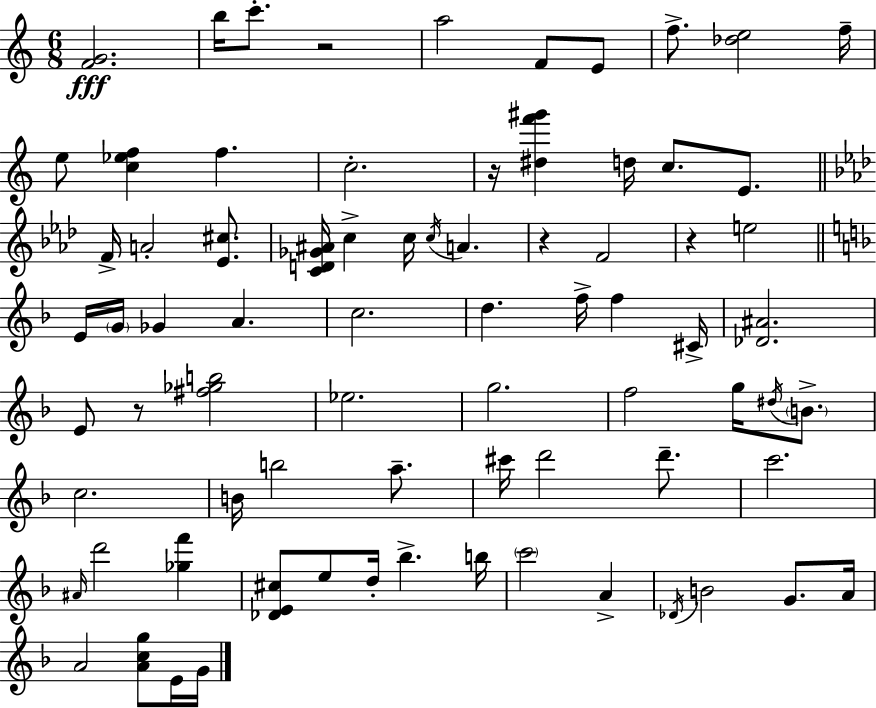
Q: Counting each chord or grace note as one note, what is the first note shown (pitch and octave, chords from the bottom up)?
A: [F4,G4]